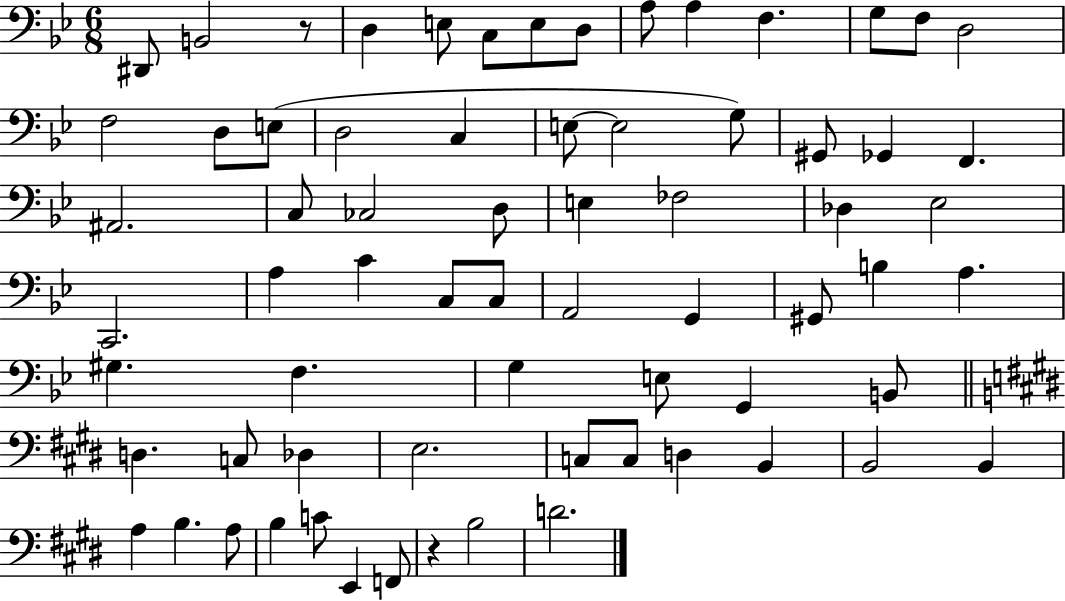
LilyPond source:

{
  \clef bass
  \numericTimeSignature
  \time 6/8
  \key bes \major
  dis,8 b,2 r8 | d4 e8 c8 e8 d8 | a8 a4 f4. | g8 f8 d2 | \break f2 d8 e8( | d2 c4 | e8~ e2 g8) | gis,8 ges,4 f,4. | \break ais,2. | c8 ces2 d8 | e4 fes2 | des4 ees2 | \break c,2. | a4 c'4 c8 c8 | a,2 g,4 | gis,8 b4 a4. | \break gis4. f4. | g4 e8 g,4 b,8 | \bar "||" \break \key e \major d4. c8 des4 | e2. | c8 c8 d4 b,4 | b,2 b,4 | \break a4 b4. a8 | b4 c'8 e,4 f,8 | r4 b2 | d'2. | \break \bar "|."
}